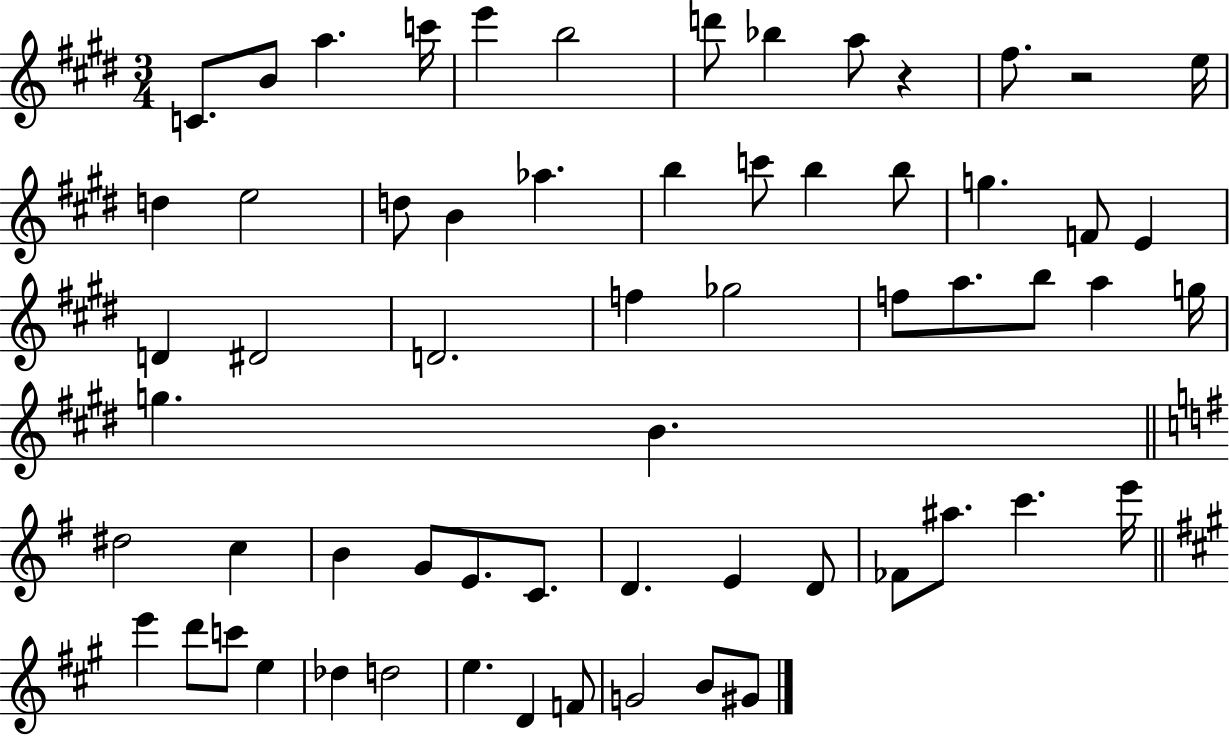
X:1
T:
M:3/4
L:1/8
K:E
=C3/2 B a3 =c'/2 | e'2 b4 | =d' _b2 a z2 | f3/2 z4 e/2 |
=d2 e4 | =d B2 _a3 | b2 =c' b2 b | =g3 =F E2 |
=D2 ^D4 | =D6 | =f2 _g4 | =f a3/2 b a2 =g/2 |
=g3 B3 ||
K:Em
^d4 c2 | B2 G E3/2 C3/2 | D3 E2 D | _F ^a3/2 c'3 e'/2 ||
K:A
e'2 d' =c' e2 | _d2 =d4 | e3 D2 =F | =G4 B ^G |]